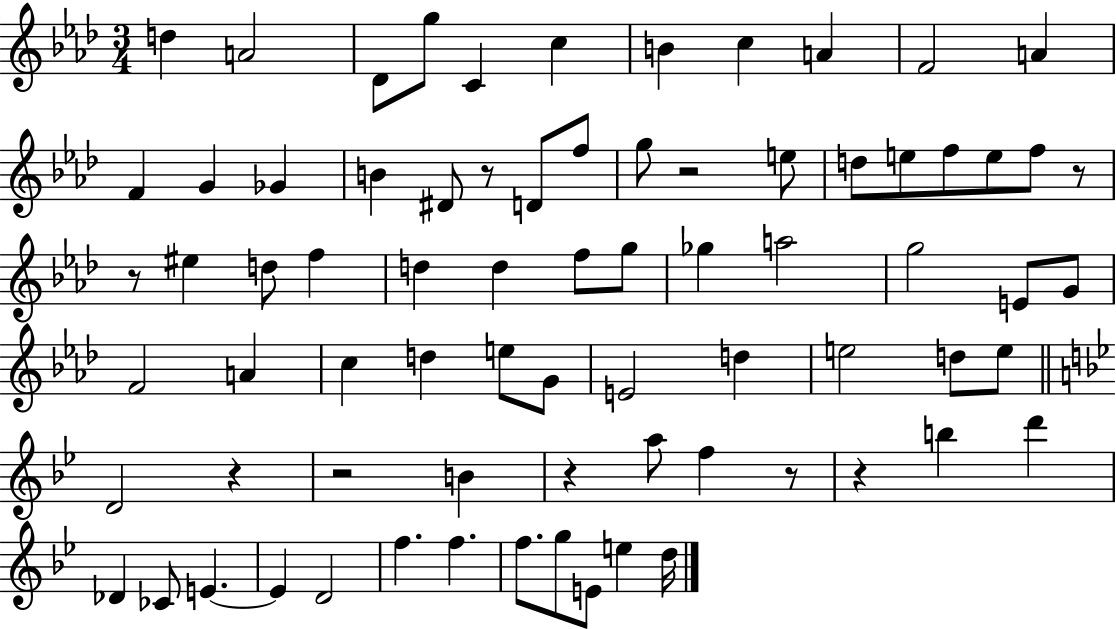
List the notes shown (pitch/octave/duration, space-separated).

D5/q A4/h Db4/e G5/e C4/q C5/q B4/q C5/q A4/q F4/h A4/q F4/q G4/q Gb4/q B4/q D#4/e R/e D4/e F5/e G5/e R/h E5/e D5/e E5/e F5/e E5/e F5/e R/e R/e E#5/q D5/e F5/q D5/q D5/q F5/e G5/e Gb5/q A5/h G5/h E4/e G4/e F4/h A4/q C5/q D5/q E5/e G4/e E4/h D5/q E5/h D5/e E5/e D4/h R/q R/h B4/q R/q A5/e F5/q R/e R/q B5/q D6/q Db4/q Cb4/e E4/q. E4/q D4/h F5/q. F5/q. F5/e. G5/e E4/e E5/q D5/s